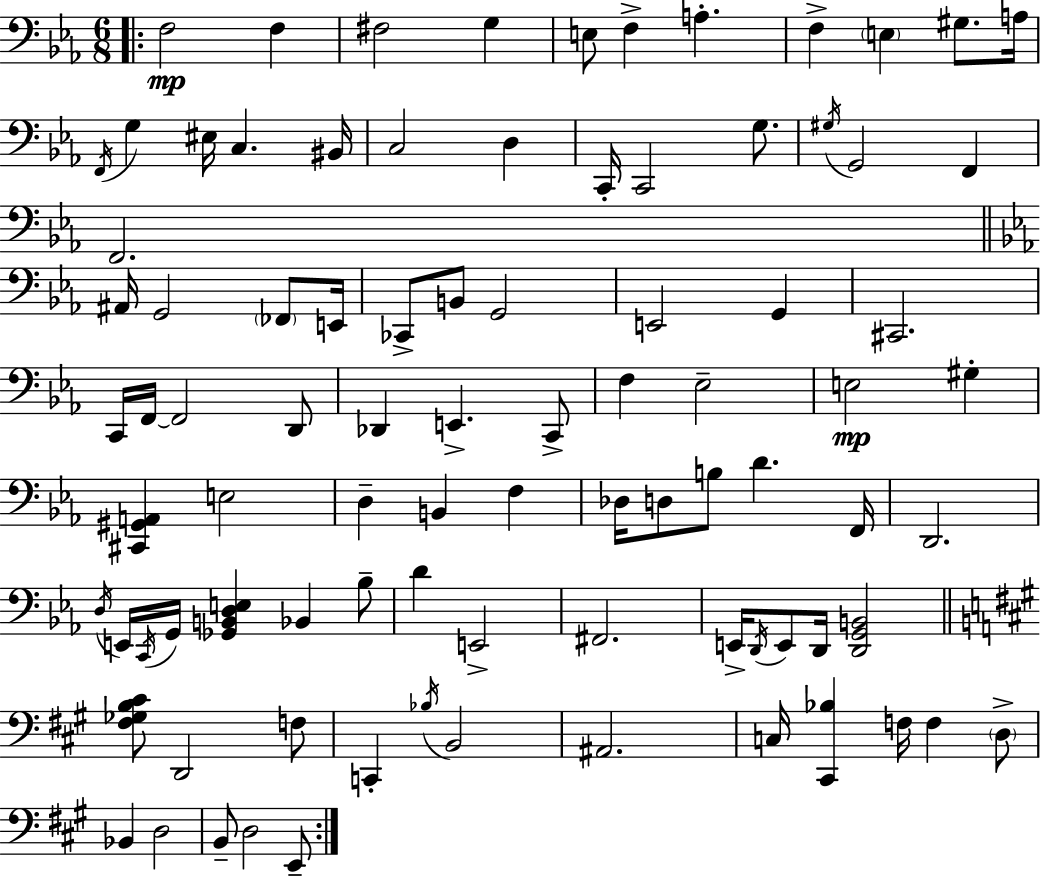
X:1
T:
M:6/8
L:1/8
K:Cm clef=bass
|: !mp!F,4 F,2 | ^F,4 G,2 | =E, !accent!F,2 .=A,3 | !accent!F,2 =E,2 ^G,3/2 =A,/2 |
{/F,,/2} G,2 ^E,/2 C,3 ^B,,/2 | C,4 D,2 | .C,,/2 C,,4 G,3/2 | {/^G,/2} =G,,4 F,,2 |
F,,6 ||
K:Cm clef=bass
^A,,/2 G,,4 _F,, =E,,/2 | !accent!_C,, =B,, G,,4 | =E,,4 G,,2 | ^C,,6 |
C,,/2 F,,/2- F,,4 D,, | _D,,2 !accent!=E,,3 !accent!C,, | F,2 !tenuto!E,4 | !mp!=E,4 .^G,2 |
[^C,,^G,,=A,,]2 =E,4 | !tenuto!D,2 =B,,2 F,2 | _D,/2 =D, =B, =D3 F,,/2 | D,,6 |
{/D,/2} =E,,/2 {/C,,/2} G,,/2 [_G,,=B,,D,=E,]2 _B,,2 !tenuto!_B, | D2 !accent!=E,,4 | ^F,,6 | !accent!=E,,/2 {/D,,/2} =E,, D,,/2 [D,,G,,=B,,]4 ||
K:A clef=bass
[F,_G,B,C] D,,4 =F, | .=C,,2 {/_B,/2} =B,,4 | ^A,,6 | =C,/2 [^C,,_B,]2 =F,/2 =F,2 !accent!D, |
_B,,2 D,4 | !tenuto!B,, D,4 !tenuto!E,, :|